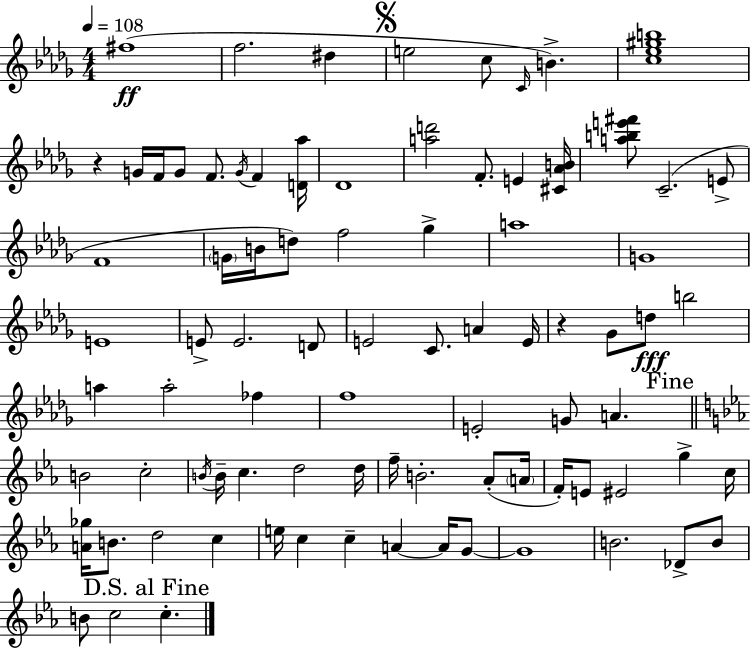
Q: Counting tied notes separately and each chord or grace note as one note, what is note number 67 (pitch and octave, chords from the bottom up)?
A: B4